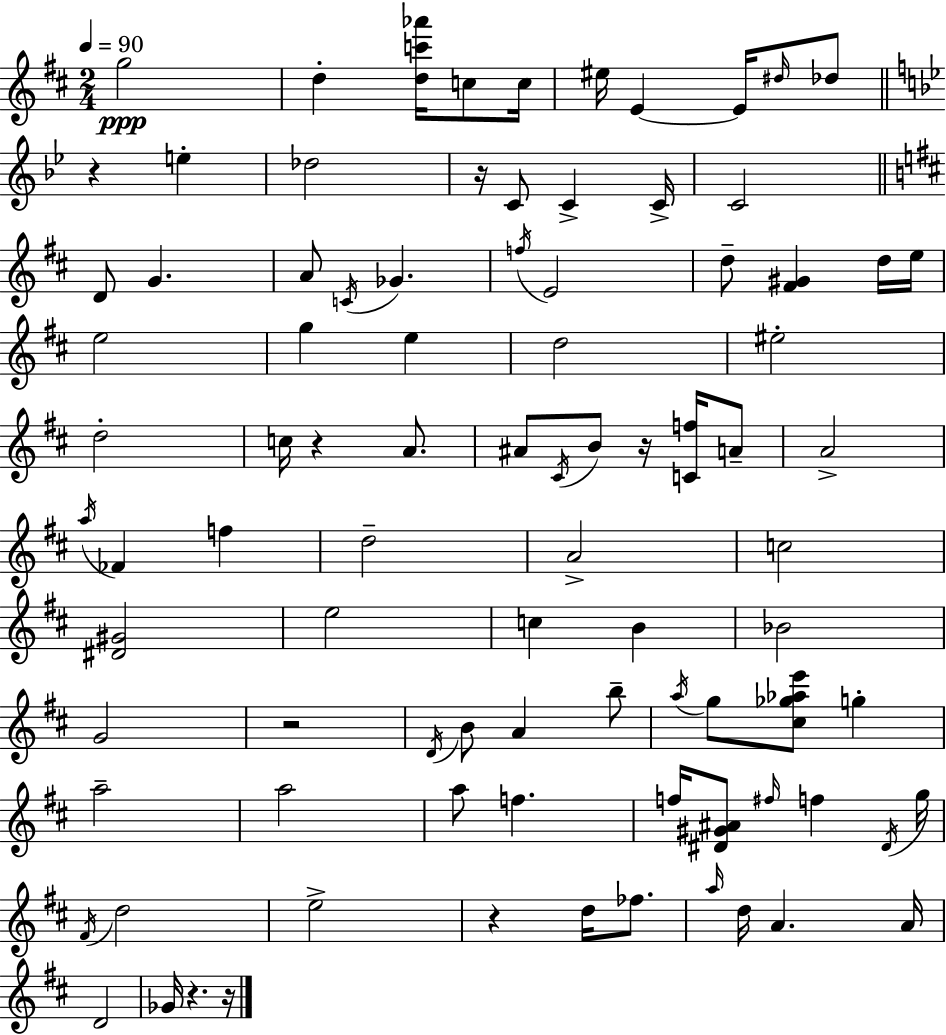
G5/h D5/q [D5,C6,Ab6]/s C5/e C5/s E#5/s E4/q E4/s {D#5/s} Db5/e R/q E5/q Db5/h R/s C4/e C4/q C4/s C4/h D4/e G4/q. A4/e {C4/s} Gb4/q. {F5/s} E4/h D5/e [F#4,G#4]/q D5/s E5/s E5/h G5/q E5/q D5/h E#5/h D5/h C5/s R/q A4/e. A#4/e {C#4/s} B4/e R/s [C4,F5]/s A4/e A4/h {A5/s} Fb4/q F5/q D5/h A4/h C5/h [D#4,G#4]/h E5/h C5/q B4/q Bb4/h G4/h R/h {D4/s} B4/e A4/q B5/e {A5/s} G5/e [C#5,Gb5,Ab5,E6]/e G5/q A5/h A5/h A5/e F5/q. F5/s [D#4,G#4,A#4]/e {F#5/s} F5/q {D#4/s} G5/s {F#4/s} D5/h E5/h R/q D5/s Fb5/e. {A5/s} D5/s A4/q. A4/s D4/h Gb4/s R/q. R/s